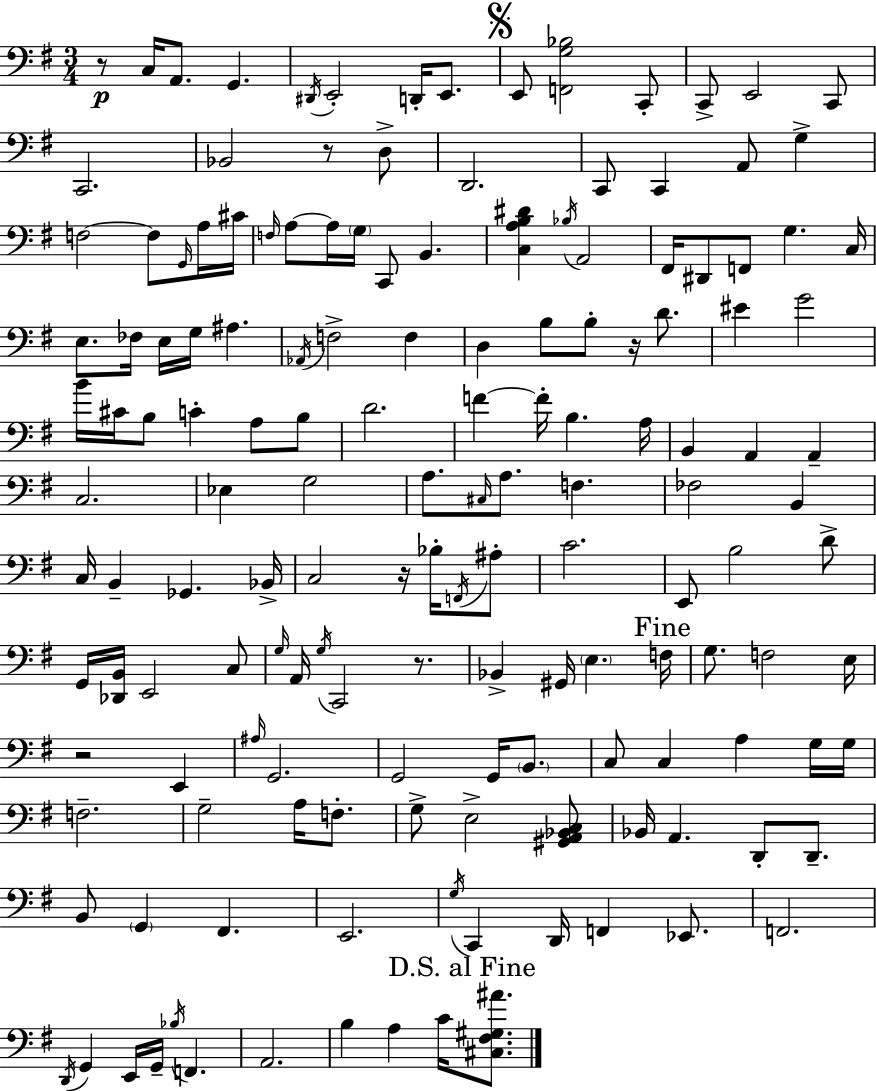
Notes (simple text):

R/e C3/s A2/e. G2/q. {D#2/s} E2/h D2/s E2/e. E2/e [F2,G3,Bb3]/h C2/e C2/e E2/h C2/e C2/h. Bb2/h R/e D3/e D2/h. C2/e C2/q A2/e G3/q F3/h F3/e {G2/s} A3/s C#4/s {F3/s} A3/e A3/s G3/s C2/e B2/q. [C3,A3,B3,D#4]/q {Bb3/s} A2/h F#2/s D#2/e F2/e G3/q. C3/s E3/e. Fb3/s E3/s G3/s A#3/q. {Ab2/s} F3/h F3/q D3/q B3/e B3/e R/s D4/e. E#4/q G4/h B4/s C#4/s B3/e C4/q A3/e B3/e D4/h. F4/q F4/s B3/q. A3/s B2/q A2/q A2/q C3/h. Eb3/q G3/h A3/e. {C#3/s} A3/e. F3/q. Fb3/h B2/q C3/s B2/q Gb2/q. Bb2/s C3/h R/s Bb3/s {F2/s} A#3/e C4/h. E2/e B3/h D4/e G2/s [Db2,B2]/s E2/h C3/e {G3/s} A2/s {G3/s} C2/h R/e. Bb2/q G#2/s E3/q. F3/s G3/e. F3/h E3/s R/h E2/q {A#3/s} G2/h. G2/h G2/s B2/e. C3/e C3/q A3/q G3/s G3/s F3/h. G3/h A3/s F3/e. G3/e E3/h [G#2,A2,Bb2,C3]/e Bb2/s A2/q. D2/e D2/e. B2/e G2/q F#2/q. E2/h. {G3/s} C2/q D2/s F2/q Eb2/e. F2/h. {D2/s} G2/q E2/s G2/s {Bb3/s} F2/q. A2/h. B3/q A3/q C4/s [C#3,F#3,G#3,A#4]/e.